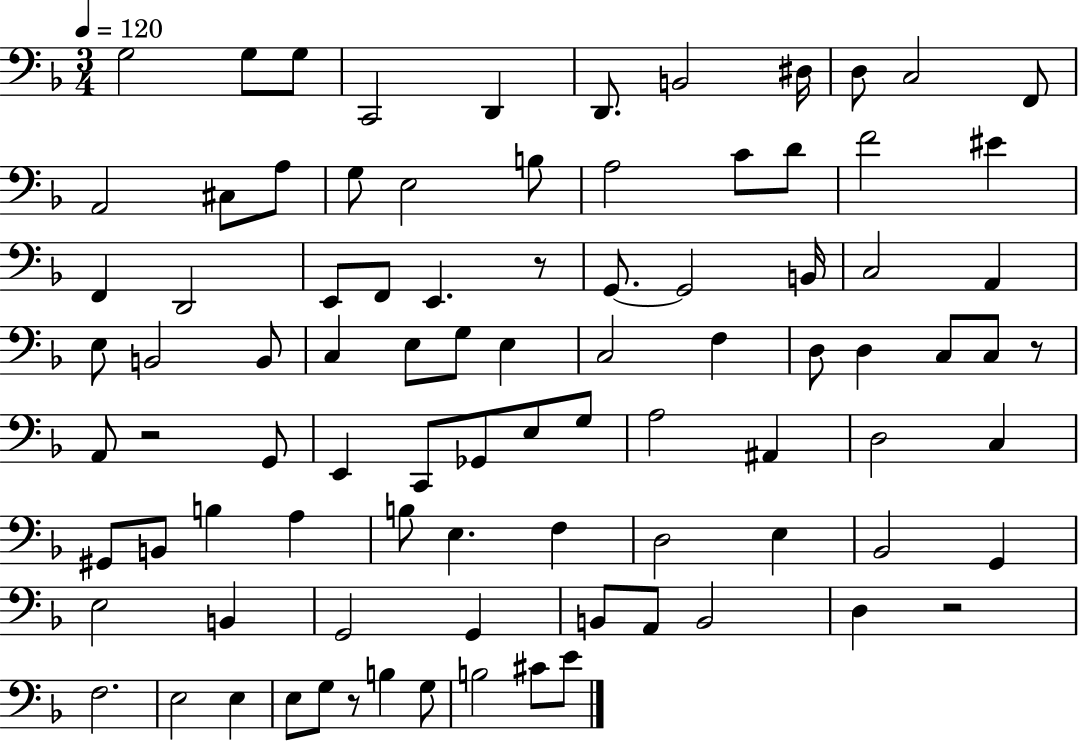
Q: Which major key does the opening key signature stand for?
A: F major